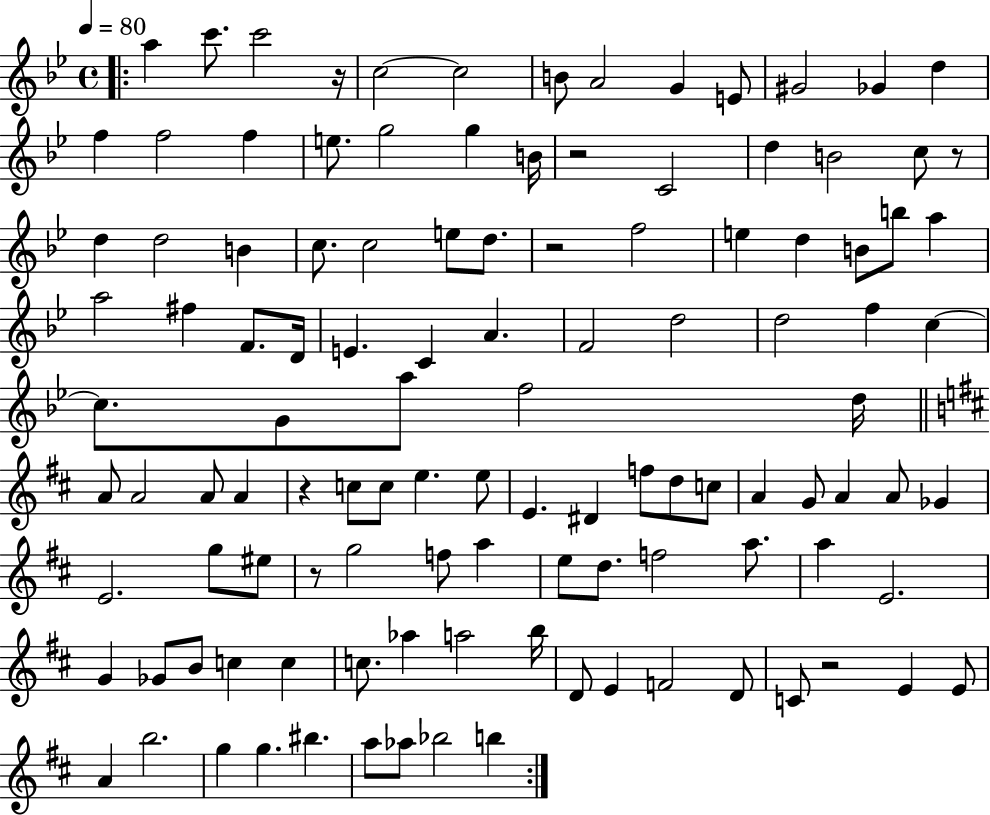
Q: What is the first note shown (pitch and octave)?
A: A5